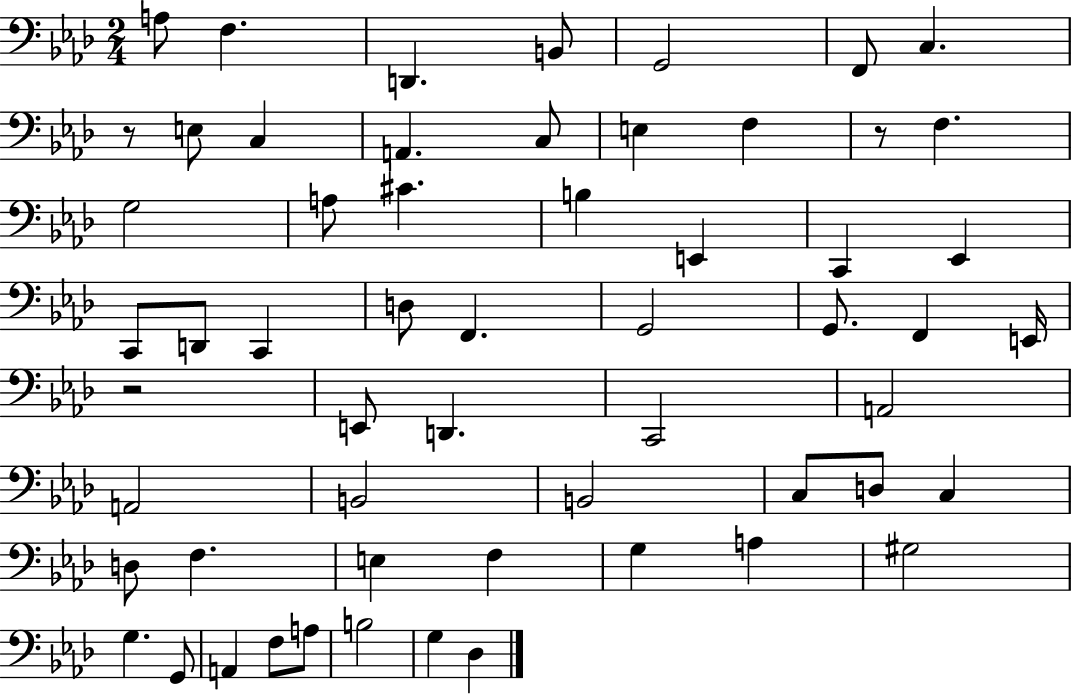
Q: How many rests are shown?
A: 3